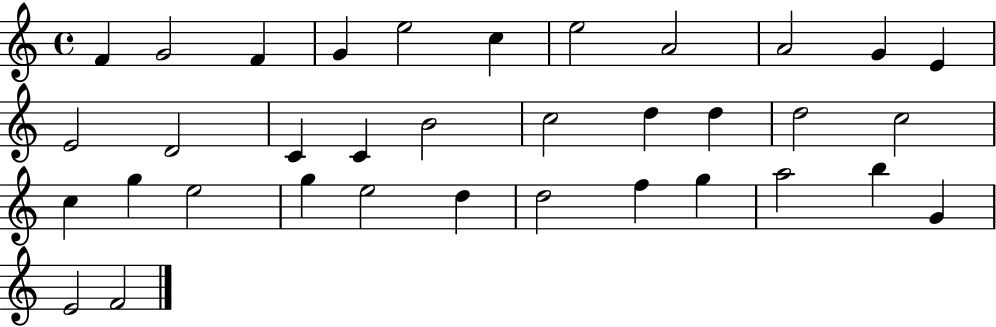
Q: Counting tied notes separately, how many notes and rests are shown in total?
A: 35